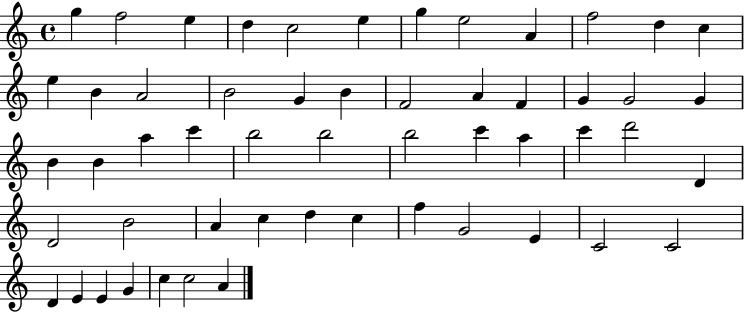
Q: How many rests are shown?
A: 0